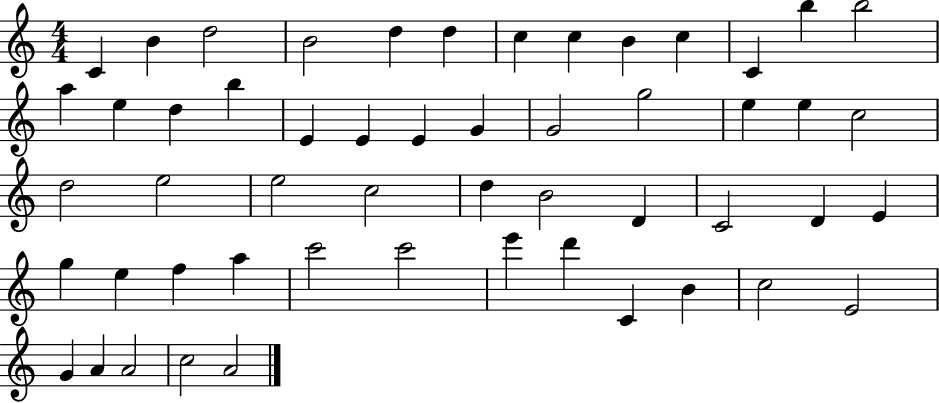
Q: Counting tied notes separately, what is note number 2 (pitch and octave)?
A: B4